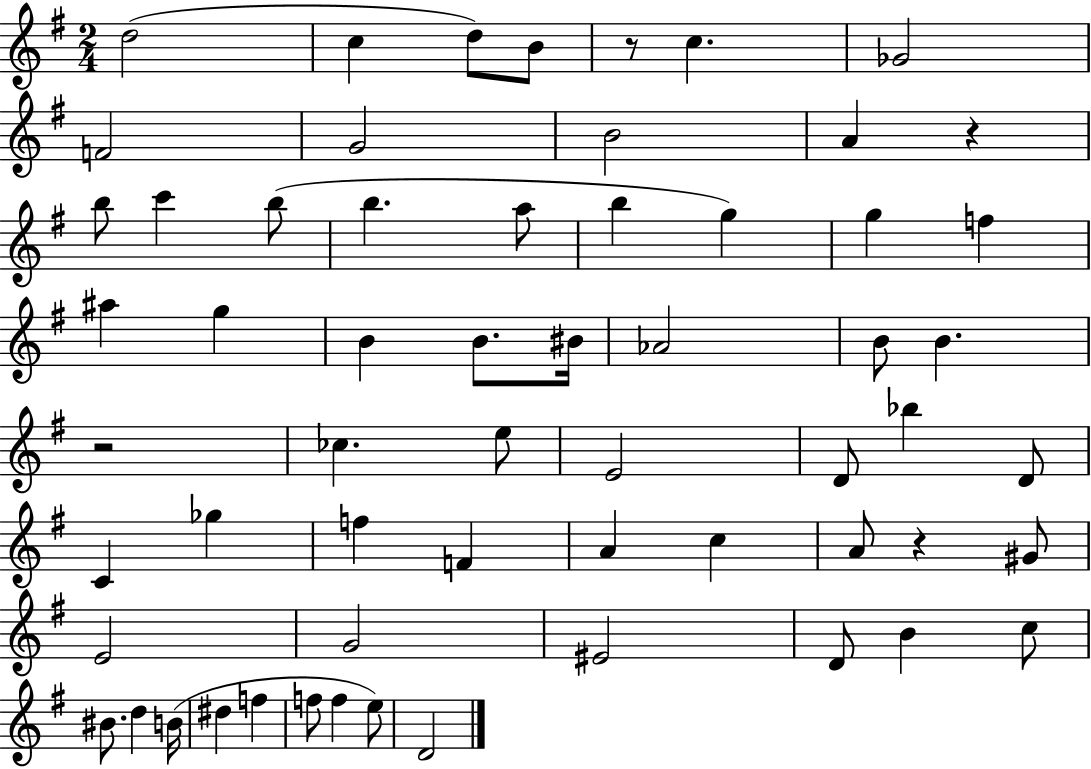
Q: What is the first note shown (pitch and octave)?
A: D5